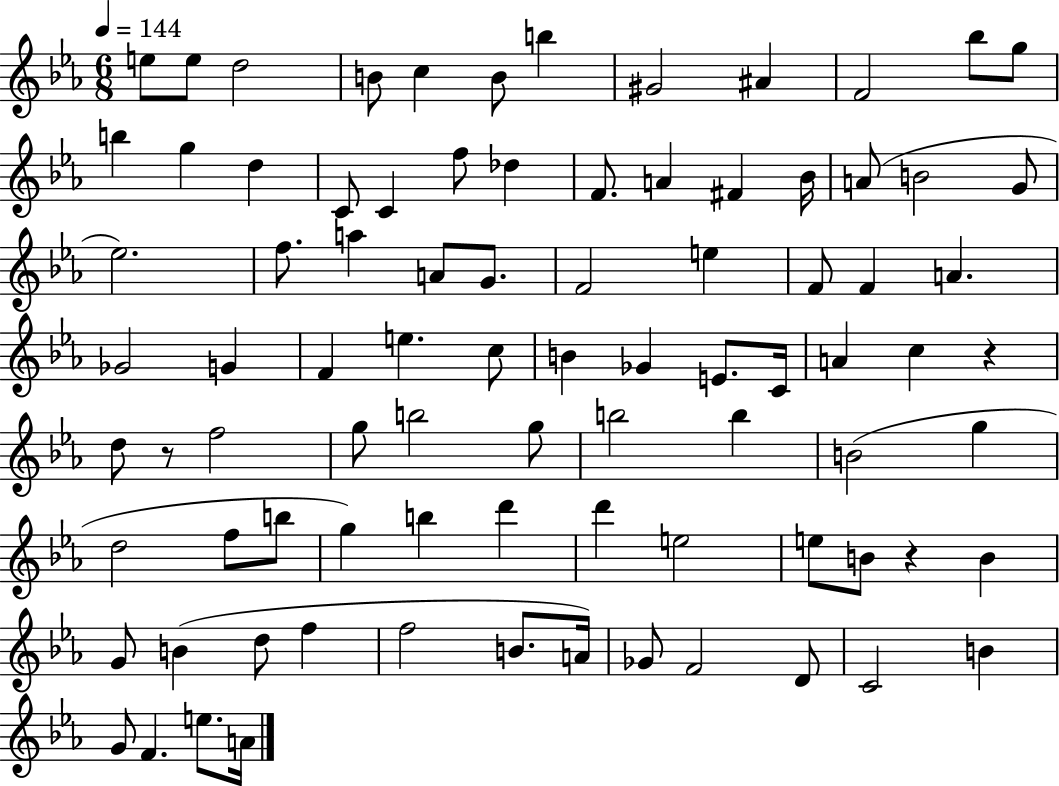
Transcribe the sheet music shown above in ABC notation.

X:1
T:
M:6/8
L:1/8
Q:1/4=144
K:Eb
=e =e d4 | =B c2 =B =b2 | ^G4 ^A2 | F4 b g |
=b2 g2 d2 | C C2 f _d2 | F3/2 =A2 ^F2 B/2 | (=A =B4 G |
e6) | f3/2 =a2 =A G3/2 | F4 =e2 | F F2 =A3 |
_G4 =G2 | F2 =e3 c | =B2 _G2 =E3/2 C/2 | =A2 c2 z2 |
d z f4 | g =b4 g | =b4 =b2 | (=B4 g2 |
d4 f =b | g2) =b2 d'2 | d'2 =e4 | =e =B z2 =B2 |
G (=B2 d f2 | f4 =B3/2 =A/2) | _G F4 D | C4 =B2 |
G F3 =e3/2 =A/2 |]